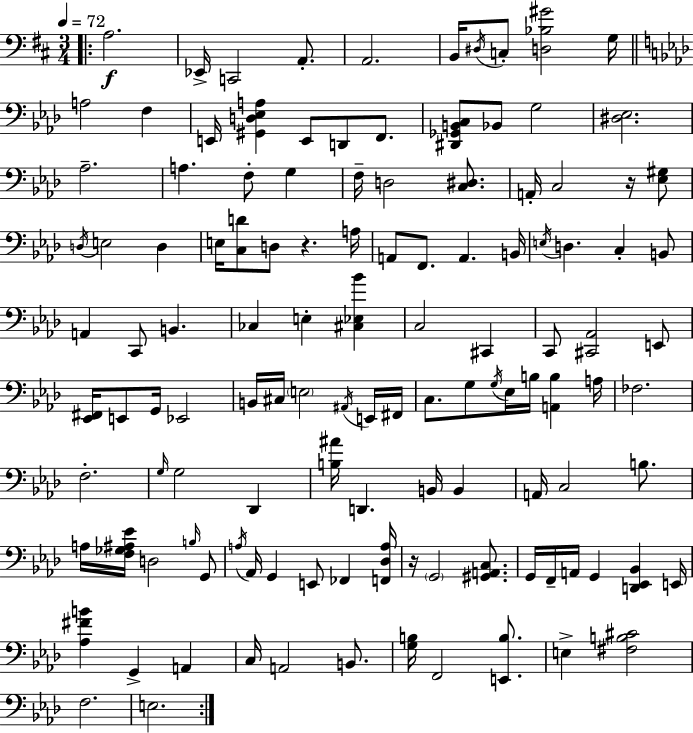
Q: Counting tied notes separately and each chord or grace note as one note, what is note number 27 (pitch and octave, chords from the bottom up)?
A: D3